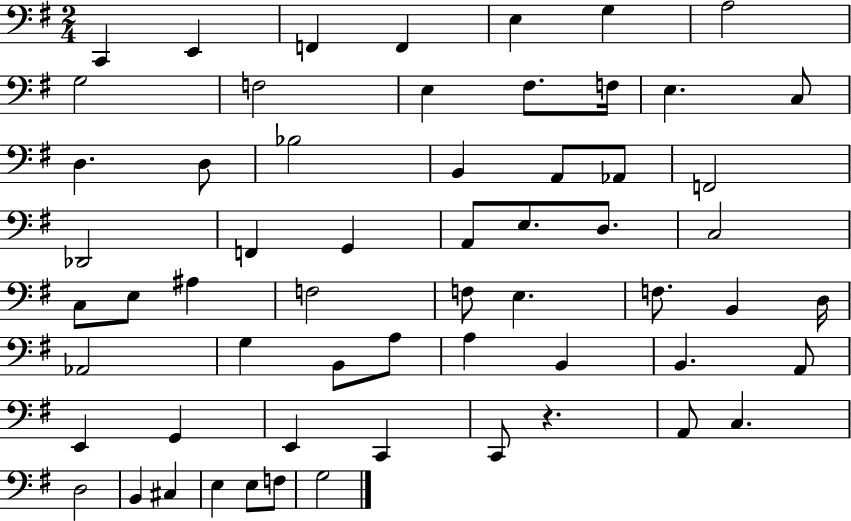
X:1
T:
M:2/4
L:1/8
K:G clef=bass
C,,2 E,,2 | =F,,2 =F,,2 | E,2 G,2 | A,4 |
G,4 | =F,4 | E,2 F,3/2 =F,/2 | E,3 C, |
D,3 D, | _B,4 | B,,2 A,, _A,, | =F,,4 |
_D,,4 | =F,,2 G,,2 | A,, E,3/2 D,3/2 | C,4 |
C, E, ^A,2 | =F,4 | =F, E,3 | =F,3/2 B,,2 D,/2 |
_A,,4 | G,2 B,, A, | A,2 B,,2 | B,,3 A,, |
E,,2 G,,2 | E,,2 C,,2 | C,, z3 | A,, C,3 |
D,4 | B,,2 ^C,2 | E,2 E, =F, | G,4 |]